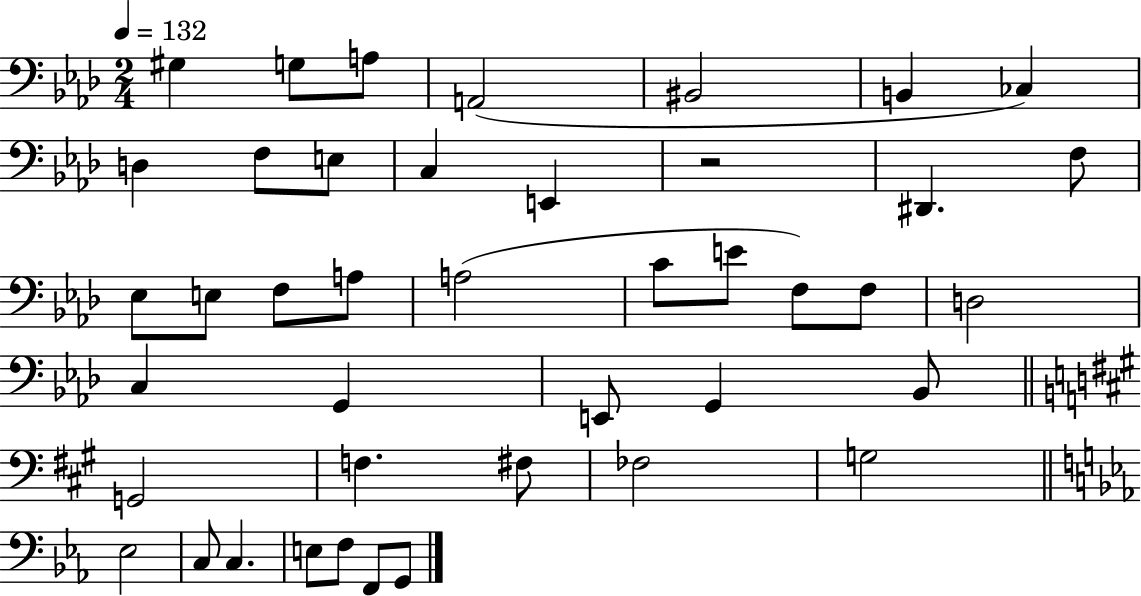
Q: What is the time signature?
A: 2/4